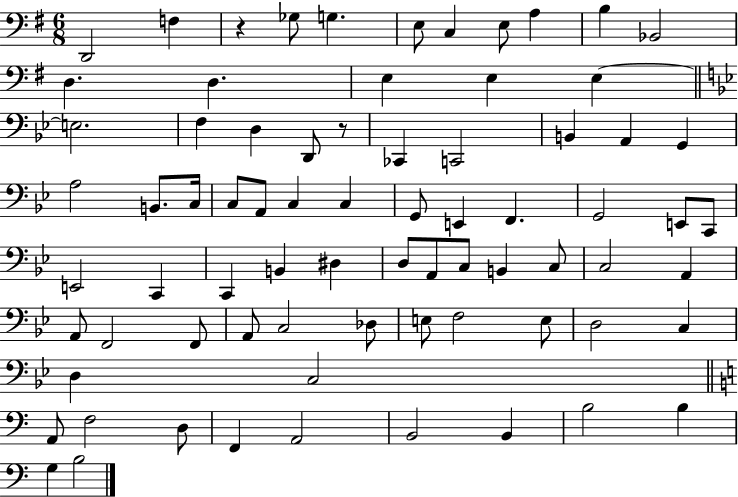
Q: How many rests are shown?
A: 2